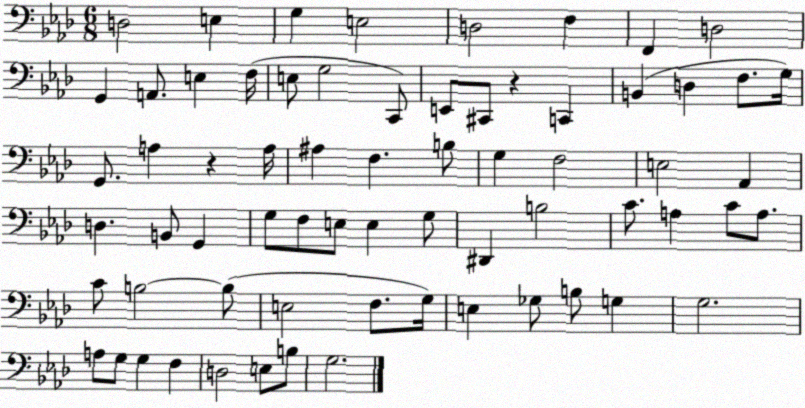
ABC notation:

X:1
T:
M:6/8
L:1/8
K:Ab clef=bass
=D,4 =E,2 | G,2 =E,4 | =D,4 F,2 | F,,2 =D,4 |
G,,2 =A,,3/2 =E,2 (F,/2 | =E, G,4 C,,) | =E,, ^C,, z2 =C,,2 | (=B,,2 =D,2 F,3/2 G,/2) |
G,,3/2 =A,2 z2 =A,/2 | ^A,2 F,3 =B, | G,2 F,4 | =E,4 A,,2 |
=D,3 =B,, G,,2 | G, F, =E, =E,2 G, | ^D,,2 =B,4 | C3/2 =A,2 C =A,3/2 |
C =B,4- (=B, | =E,4 F,3/2 G,/2) | =E,2 _G, =B, =G,2 | G,6 |
=A, G, G,2 F,2 | =D,4 =E, =B, | G,6 |]